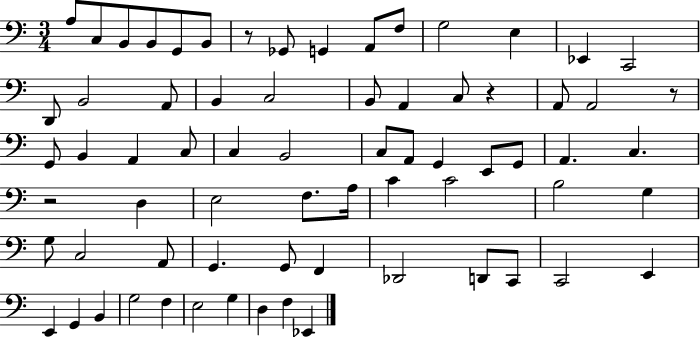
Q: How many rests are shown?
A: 4